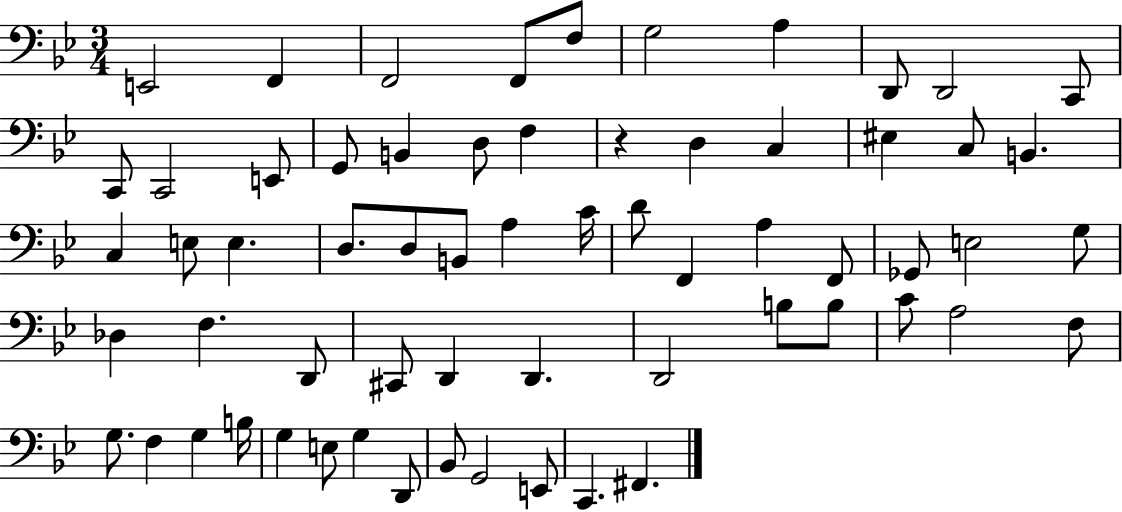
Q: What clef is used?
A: bass